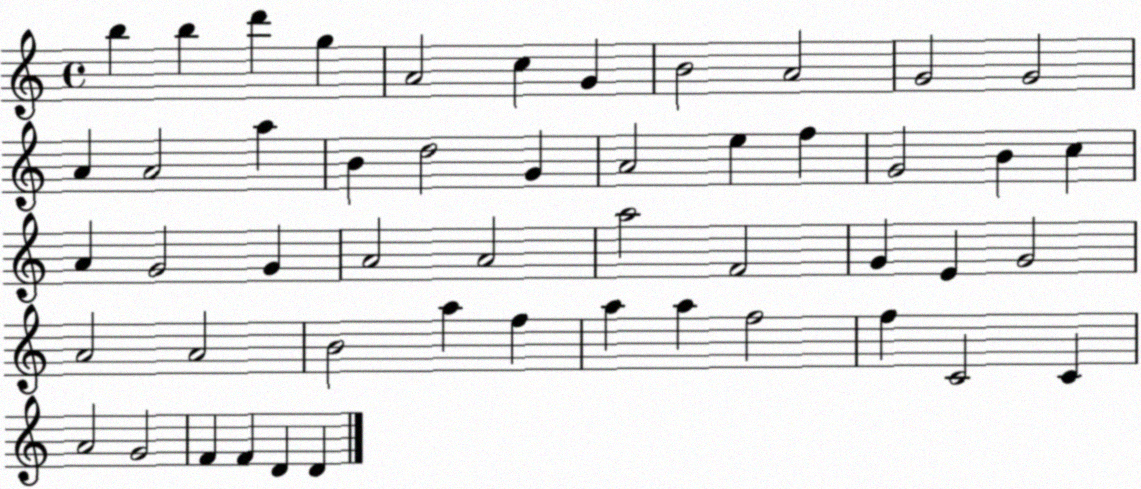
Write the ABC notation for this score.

X:1
T:
M:C
L:1/8
K:C
b2 b2 d'2 g2 | A4 c2 G2 | B4 A4 | G4 G4 |
A2 A4 a2 | B2 d4 G2 | A4 e2 f2 | G4 B2 c2 |
A2 G4 G2 | A4 A4 | a4 F4 | G2 E2 G4 |
A4 A4 | B4 a2 f2 | a2 a2 f4 | f2 C4 C2 |
A4 G4 | F2 F2 D2 D2 |]